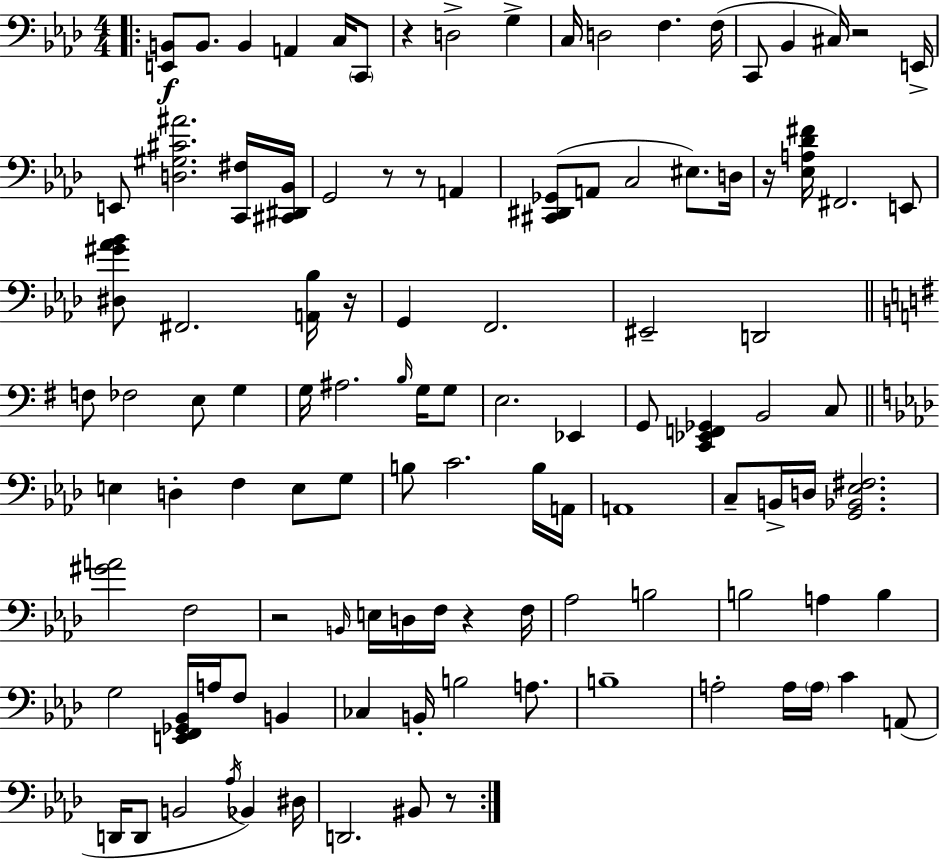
X:1
T:
M:4/4
L:1/8
K:Fm clef=bass
|: !f![=E,,=B,,] =B,,3/2 =B,,2 =A,,2 C,/2 C,, | z2 !accent!=D,4 !accent!G,2 | C,/2 =D,4 F,3 (F,/2 | C,, B,,2 ^C,/2) z4 !accent!=E,,/2 |
=E,, [=D,^G,^C^A]6 [=C,,^F,]/2 [^C,,^D,,B,,]/2 | G,,4 z z =A,,2 | ([^C,,^D,,_G,,] =A,, =C,4 ^E,3/2) =D,/2 | z/2 [E,=A,D^F]/2 ^F,,6 =E,, |
[^D,^GAB] ^F,,6 [=A,,B,]/2 z/2 | G,,2 F,,6 | !tenuto!^E,,4 =D,,4 ||
K:Em clef=bass
=F, _F,4 E, G,2 | G,/2 ^A,6 {B,/2} G,/2 G, | E,6 _E,,2 | G,, [C,,_E,,=F,,_G,,]2 B,,4 C, ||
K:Fm clef=bass
=E,2 .=D,2 F,2 =E, G, | =B, C6 =B,/2 =A,,/2 | =A,,8 | !tenuto!C, !accent!=B,,/2 =D,/2 [G,,_B,,E,^F,]6 |
[^G=A]4 F,4 | z4 {=B,,/2} =E,/2 =D,/2 F,/2 z2 F,/2 | A,4 =B,4 | =B,4 =A,2 =B,2 |
G,4 [=E,,F,,_G,,B,,]/2 =A,/2 F, =B,,2 | _C,2 .=B,,/2 =B,4 =A,3/2 | !tenuto!=B,8 | .=A,4 =A,/2 =A,/2 C2 (=A,, |
=D,,/2 =D,, =B,,4 {/A,/2} _B,,2) ^D,/2 | =D,,6 ^B,, z :|